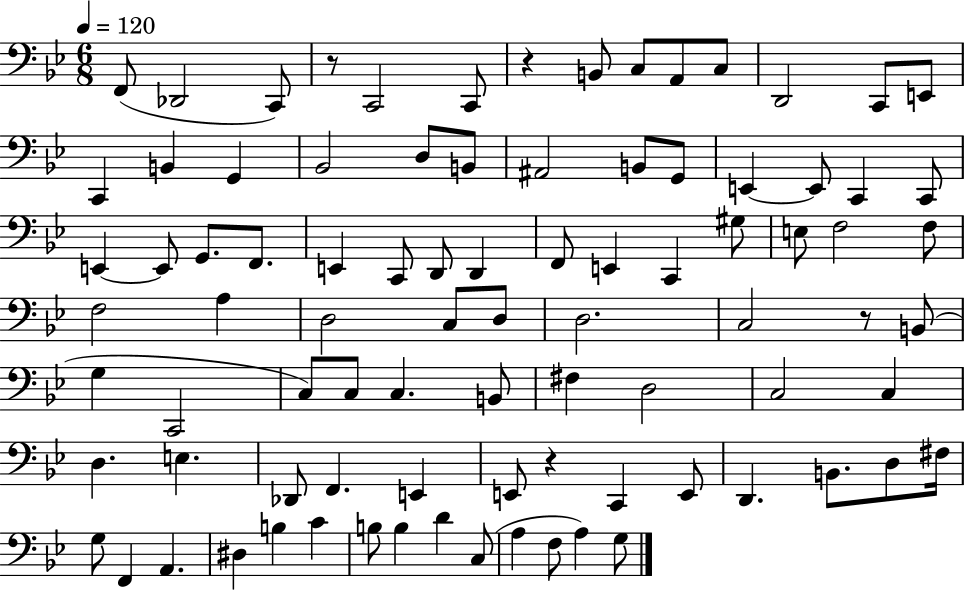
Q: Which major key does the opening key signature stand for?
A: Bb major